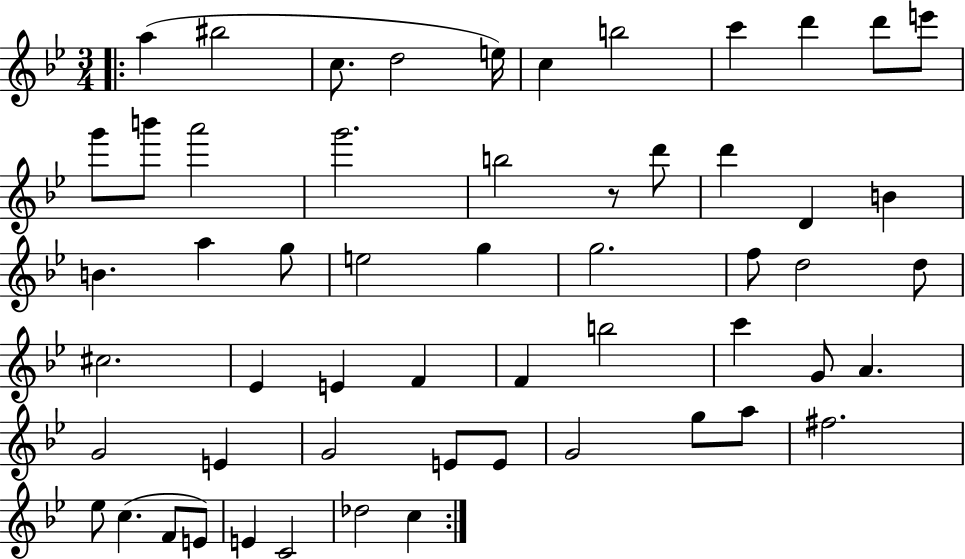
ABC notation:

X:1
T:
M:3/4
L:1/8
K:Bb
|: (a2 ^b4 | c3/2 d4 =e/2) | c2 =b4 | c'2 d'2 d' =e' |
g' =b' a'4 | g'6 | =b4 z d' | d'2 D2 =B2 |
=B3 a2 g | =e4 g2 | g6 | f d4 d |
^c6 | E2 =E2 F2 | F2 =b4 | c'2 G A3 |
G4 =E2 | G4 =E =E | G4 g a | ^f6 |
e (c3 F =E) | =E2 C4 | _d4 c2 :|